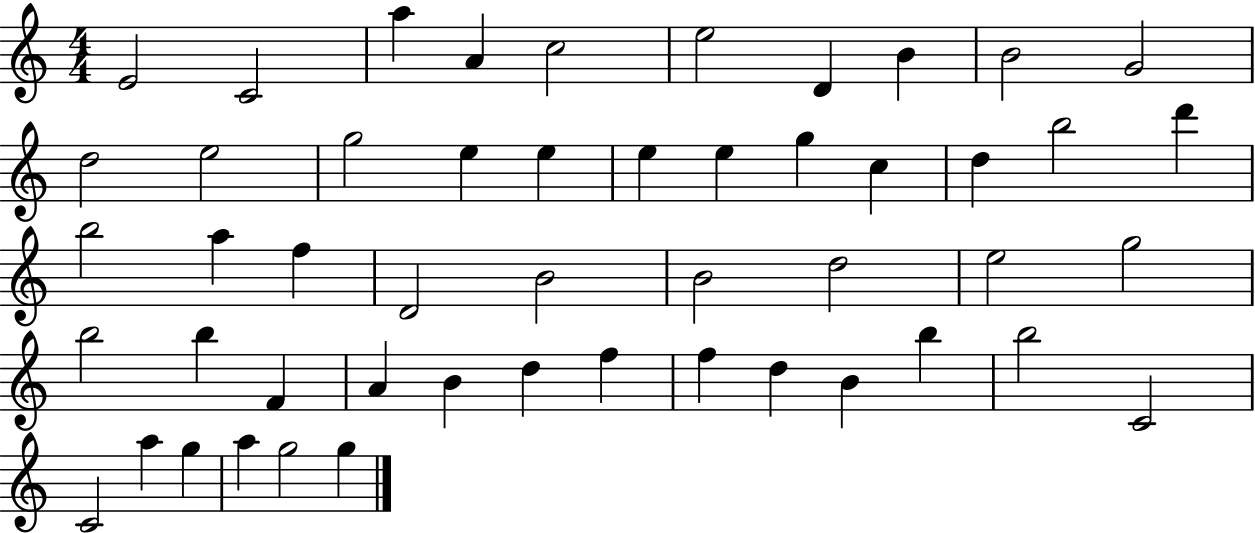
X:1
T:
M:4/4
L:1/8
K:C
E4 C4 | a2 A2 c4 | e4 D2 B2 | B4 G4 |
d4 e4 | g4 e2 e2 | e2 e2 g2 c2 | d2 b4 d'2 |
b4 a2 f2 | D4 B4 | B4 d4 | e4 g4 |
b4 b2 F2 | A2 B2 d2 f2 | f2 d2 B2 b2 | b4 C4 |
C4 a2 g2 | a2 g4 g2 |]